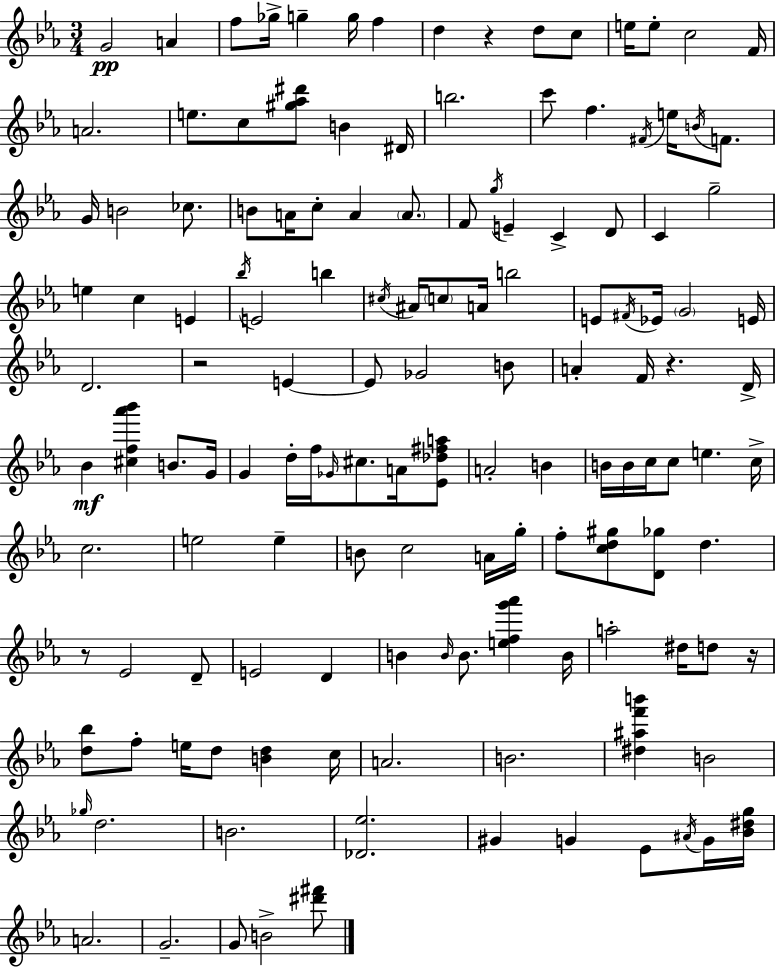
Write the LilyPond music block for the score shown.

{
  \clef treble
  \numericTimeSignature
  \time 3/4
  \key ees \major
  g'2\pp a'4 | f''8 ges''16-> g''4-- g''16 f''4 | d''4 r4 d''8 c''8 | e''16 e''8-. c''2 f'16 | \break a'2. | e''8. c''8 <gis'' aes'' dis'''>8 b'4 dis'16 | b''2. | c'''8 f''4. \acciaccatura { fis'16 } e''16 \acciaccatura { b'16 } f'8. | \break g'16 b'2 ces''8. | b'8 a'16 c''8-. a'4 \parenthesize a'8. | f'8 \acciaccatura { g''16 } e'4-- c'4-> d'8 | c'4 g''2-- | \break e''4 c''4 e'4 | \acciaccatura { bes''16 } e'2 b''4 | \acciaccatura { cis''16 } ais'16 \parenthesize c''8 a'16 b''2 | e'8 \acciaccatura { fis'16 } ees'16 \parenthesize g'2 e'16 | \break d'2. | r2 e'4~ | e'8 ges'2 b'8 | a'4-. f'16 r4. d'16-> | \break bes'4\mf <cis'' f'' aes''' bes'''>4 b'8. g'16 | g'4 d''16-. f''16 \grace { ges'16 } cis''8. a'16 <ees' des'' fis'' a''>8 | a'2-. b'4 | b'16 b'16 c''16 c''8 e''4. c''16-> | \break c''2. | e''2 e''4-- | b'8 c''2 a'16 g''16-. | f''8-. <c'' d'' gis''>8 <d' ges''>8 d''4. | \break r8 ees'2 d'8-- | e'2 d'4 | b'4 \grace { b'16 } b'8. <e'' f'' g''' aes'''>4 b'16 | a''2-. dis''16 d''8 r16 | \break <d'' bes''>8 f''8-. e''16 d''8 <b' d''>4 c''16 | a'2. | b'2. | <dis'' ais'' f''' b'''>4 b'2 | \break \grace { ges''16 } d''2. | b'2. | <des' ees''>2. | gis'4 g'4 ees'8 \acciaccatura { ais'16 } g'16 <bes' dis'' g''>16 | \break a'2. | g'2.-- | g'8 b'2-> <dis''' fis'''>8 | \bar "|."
}